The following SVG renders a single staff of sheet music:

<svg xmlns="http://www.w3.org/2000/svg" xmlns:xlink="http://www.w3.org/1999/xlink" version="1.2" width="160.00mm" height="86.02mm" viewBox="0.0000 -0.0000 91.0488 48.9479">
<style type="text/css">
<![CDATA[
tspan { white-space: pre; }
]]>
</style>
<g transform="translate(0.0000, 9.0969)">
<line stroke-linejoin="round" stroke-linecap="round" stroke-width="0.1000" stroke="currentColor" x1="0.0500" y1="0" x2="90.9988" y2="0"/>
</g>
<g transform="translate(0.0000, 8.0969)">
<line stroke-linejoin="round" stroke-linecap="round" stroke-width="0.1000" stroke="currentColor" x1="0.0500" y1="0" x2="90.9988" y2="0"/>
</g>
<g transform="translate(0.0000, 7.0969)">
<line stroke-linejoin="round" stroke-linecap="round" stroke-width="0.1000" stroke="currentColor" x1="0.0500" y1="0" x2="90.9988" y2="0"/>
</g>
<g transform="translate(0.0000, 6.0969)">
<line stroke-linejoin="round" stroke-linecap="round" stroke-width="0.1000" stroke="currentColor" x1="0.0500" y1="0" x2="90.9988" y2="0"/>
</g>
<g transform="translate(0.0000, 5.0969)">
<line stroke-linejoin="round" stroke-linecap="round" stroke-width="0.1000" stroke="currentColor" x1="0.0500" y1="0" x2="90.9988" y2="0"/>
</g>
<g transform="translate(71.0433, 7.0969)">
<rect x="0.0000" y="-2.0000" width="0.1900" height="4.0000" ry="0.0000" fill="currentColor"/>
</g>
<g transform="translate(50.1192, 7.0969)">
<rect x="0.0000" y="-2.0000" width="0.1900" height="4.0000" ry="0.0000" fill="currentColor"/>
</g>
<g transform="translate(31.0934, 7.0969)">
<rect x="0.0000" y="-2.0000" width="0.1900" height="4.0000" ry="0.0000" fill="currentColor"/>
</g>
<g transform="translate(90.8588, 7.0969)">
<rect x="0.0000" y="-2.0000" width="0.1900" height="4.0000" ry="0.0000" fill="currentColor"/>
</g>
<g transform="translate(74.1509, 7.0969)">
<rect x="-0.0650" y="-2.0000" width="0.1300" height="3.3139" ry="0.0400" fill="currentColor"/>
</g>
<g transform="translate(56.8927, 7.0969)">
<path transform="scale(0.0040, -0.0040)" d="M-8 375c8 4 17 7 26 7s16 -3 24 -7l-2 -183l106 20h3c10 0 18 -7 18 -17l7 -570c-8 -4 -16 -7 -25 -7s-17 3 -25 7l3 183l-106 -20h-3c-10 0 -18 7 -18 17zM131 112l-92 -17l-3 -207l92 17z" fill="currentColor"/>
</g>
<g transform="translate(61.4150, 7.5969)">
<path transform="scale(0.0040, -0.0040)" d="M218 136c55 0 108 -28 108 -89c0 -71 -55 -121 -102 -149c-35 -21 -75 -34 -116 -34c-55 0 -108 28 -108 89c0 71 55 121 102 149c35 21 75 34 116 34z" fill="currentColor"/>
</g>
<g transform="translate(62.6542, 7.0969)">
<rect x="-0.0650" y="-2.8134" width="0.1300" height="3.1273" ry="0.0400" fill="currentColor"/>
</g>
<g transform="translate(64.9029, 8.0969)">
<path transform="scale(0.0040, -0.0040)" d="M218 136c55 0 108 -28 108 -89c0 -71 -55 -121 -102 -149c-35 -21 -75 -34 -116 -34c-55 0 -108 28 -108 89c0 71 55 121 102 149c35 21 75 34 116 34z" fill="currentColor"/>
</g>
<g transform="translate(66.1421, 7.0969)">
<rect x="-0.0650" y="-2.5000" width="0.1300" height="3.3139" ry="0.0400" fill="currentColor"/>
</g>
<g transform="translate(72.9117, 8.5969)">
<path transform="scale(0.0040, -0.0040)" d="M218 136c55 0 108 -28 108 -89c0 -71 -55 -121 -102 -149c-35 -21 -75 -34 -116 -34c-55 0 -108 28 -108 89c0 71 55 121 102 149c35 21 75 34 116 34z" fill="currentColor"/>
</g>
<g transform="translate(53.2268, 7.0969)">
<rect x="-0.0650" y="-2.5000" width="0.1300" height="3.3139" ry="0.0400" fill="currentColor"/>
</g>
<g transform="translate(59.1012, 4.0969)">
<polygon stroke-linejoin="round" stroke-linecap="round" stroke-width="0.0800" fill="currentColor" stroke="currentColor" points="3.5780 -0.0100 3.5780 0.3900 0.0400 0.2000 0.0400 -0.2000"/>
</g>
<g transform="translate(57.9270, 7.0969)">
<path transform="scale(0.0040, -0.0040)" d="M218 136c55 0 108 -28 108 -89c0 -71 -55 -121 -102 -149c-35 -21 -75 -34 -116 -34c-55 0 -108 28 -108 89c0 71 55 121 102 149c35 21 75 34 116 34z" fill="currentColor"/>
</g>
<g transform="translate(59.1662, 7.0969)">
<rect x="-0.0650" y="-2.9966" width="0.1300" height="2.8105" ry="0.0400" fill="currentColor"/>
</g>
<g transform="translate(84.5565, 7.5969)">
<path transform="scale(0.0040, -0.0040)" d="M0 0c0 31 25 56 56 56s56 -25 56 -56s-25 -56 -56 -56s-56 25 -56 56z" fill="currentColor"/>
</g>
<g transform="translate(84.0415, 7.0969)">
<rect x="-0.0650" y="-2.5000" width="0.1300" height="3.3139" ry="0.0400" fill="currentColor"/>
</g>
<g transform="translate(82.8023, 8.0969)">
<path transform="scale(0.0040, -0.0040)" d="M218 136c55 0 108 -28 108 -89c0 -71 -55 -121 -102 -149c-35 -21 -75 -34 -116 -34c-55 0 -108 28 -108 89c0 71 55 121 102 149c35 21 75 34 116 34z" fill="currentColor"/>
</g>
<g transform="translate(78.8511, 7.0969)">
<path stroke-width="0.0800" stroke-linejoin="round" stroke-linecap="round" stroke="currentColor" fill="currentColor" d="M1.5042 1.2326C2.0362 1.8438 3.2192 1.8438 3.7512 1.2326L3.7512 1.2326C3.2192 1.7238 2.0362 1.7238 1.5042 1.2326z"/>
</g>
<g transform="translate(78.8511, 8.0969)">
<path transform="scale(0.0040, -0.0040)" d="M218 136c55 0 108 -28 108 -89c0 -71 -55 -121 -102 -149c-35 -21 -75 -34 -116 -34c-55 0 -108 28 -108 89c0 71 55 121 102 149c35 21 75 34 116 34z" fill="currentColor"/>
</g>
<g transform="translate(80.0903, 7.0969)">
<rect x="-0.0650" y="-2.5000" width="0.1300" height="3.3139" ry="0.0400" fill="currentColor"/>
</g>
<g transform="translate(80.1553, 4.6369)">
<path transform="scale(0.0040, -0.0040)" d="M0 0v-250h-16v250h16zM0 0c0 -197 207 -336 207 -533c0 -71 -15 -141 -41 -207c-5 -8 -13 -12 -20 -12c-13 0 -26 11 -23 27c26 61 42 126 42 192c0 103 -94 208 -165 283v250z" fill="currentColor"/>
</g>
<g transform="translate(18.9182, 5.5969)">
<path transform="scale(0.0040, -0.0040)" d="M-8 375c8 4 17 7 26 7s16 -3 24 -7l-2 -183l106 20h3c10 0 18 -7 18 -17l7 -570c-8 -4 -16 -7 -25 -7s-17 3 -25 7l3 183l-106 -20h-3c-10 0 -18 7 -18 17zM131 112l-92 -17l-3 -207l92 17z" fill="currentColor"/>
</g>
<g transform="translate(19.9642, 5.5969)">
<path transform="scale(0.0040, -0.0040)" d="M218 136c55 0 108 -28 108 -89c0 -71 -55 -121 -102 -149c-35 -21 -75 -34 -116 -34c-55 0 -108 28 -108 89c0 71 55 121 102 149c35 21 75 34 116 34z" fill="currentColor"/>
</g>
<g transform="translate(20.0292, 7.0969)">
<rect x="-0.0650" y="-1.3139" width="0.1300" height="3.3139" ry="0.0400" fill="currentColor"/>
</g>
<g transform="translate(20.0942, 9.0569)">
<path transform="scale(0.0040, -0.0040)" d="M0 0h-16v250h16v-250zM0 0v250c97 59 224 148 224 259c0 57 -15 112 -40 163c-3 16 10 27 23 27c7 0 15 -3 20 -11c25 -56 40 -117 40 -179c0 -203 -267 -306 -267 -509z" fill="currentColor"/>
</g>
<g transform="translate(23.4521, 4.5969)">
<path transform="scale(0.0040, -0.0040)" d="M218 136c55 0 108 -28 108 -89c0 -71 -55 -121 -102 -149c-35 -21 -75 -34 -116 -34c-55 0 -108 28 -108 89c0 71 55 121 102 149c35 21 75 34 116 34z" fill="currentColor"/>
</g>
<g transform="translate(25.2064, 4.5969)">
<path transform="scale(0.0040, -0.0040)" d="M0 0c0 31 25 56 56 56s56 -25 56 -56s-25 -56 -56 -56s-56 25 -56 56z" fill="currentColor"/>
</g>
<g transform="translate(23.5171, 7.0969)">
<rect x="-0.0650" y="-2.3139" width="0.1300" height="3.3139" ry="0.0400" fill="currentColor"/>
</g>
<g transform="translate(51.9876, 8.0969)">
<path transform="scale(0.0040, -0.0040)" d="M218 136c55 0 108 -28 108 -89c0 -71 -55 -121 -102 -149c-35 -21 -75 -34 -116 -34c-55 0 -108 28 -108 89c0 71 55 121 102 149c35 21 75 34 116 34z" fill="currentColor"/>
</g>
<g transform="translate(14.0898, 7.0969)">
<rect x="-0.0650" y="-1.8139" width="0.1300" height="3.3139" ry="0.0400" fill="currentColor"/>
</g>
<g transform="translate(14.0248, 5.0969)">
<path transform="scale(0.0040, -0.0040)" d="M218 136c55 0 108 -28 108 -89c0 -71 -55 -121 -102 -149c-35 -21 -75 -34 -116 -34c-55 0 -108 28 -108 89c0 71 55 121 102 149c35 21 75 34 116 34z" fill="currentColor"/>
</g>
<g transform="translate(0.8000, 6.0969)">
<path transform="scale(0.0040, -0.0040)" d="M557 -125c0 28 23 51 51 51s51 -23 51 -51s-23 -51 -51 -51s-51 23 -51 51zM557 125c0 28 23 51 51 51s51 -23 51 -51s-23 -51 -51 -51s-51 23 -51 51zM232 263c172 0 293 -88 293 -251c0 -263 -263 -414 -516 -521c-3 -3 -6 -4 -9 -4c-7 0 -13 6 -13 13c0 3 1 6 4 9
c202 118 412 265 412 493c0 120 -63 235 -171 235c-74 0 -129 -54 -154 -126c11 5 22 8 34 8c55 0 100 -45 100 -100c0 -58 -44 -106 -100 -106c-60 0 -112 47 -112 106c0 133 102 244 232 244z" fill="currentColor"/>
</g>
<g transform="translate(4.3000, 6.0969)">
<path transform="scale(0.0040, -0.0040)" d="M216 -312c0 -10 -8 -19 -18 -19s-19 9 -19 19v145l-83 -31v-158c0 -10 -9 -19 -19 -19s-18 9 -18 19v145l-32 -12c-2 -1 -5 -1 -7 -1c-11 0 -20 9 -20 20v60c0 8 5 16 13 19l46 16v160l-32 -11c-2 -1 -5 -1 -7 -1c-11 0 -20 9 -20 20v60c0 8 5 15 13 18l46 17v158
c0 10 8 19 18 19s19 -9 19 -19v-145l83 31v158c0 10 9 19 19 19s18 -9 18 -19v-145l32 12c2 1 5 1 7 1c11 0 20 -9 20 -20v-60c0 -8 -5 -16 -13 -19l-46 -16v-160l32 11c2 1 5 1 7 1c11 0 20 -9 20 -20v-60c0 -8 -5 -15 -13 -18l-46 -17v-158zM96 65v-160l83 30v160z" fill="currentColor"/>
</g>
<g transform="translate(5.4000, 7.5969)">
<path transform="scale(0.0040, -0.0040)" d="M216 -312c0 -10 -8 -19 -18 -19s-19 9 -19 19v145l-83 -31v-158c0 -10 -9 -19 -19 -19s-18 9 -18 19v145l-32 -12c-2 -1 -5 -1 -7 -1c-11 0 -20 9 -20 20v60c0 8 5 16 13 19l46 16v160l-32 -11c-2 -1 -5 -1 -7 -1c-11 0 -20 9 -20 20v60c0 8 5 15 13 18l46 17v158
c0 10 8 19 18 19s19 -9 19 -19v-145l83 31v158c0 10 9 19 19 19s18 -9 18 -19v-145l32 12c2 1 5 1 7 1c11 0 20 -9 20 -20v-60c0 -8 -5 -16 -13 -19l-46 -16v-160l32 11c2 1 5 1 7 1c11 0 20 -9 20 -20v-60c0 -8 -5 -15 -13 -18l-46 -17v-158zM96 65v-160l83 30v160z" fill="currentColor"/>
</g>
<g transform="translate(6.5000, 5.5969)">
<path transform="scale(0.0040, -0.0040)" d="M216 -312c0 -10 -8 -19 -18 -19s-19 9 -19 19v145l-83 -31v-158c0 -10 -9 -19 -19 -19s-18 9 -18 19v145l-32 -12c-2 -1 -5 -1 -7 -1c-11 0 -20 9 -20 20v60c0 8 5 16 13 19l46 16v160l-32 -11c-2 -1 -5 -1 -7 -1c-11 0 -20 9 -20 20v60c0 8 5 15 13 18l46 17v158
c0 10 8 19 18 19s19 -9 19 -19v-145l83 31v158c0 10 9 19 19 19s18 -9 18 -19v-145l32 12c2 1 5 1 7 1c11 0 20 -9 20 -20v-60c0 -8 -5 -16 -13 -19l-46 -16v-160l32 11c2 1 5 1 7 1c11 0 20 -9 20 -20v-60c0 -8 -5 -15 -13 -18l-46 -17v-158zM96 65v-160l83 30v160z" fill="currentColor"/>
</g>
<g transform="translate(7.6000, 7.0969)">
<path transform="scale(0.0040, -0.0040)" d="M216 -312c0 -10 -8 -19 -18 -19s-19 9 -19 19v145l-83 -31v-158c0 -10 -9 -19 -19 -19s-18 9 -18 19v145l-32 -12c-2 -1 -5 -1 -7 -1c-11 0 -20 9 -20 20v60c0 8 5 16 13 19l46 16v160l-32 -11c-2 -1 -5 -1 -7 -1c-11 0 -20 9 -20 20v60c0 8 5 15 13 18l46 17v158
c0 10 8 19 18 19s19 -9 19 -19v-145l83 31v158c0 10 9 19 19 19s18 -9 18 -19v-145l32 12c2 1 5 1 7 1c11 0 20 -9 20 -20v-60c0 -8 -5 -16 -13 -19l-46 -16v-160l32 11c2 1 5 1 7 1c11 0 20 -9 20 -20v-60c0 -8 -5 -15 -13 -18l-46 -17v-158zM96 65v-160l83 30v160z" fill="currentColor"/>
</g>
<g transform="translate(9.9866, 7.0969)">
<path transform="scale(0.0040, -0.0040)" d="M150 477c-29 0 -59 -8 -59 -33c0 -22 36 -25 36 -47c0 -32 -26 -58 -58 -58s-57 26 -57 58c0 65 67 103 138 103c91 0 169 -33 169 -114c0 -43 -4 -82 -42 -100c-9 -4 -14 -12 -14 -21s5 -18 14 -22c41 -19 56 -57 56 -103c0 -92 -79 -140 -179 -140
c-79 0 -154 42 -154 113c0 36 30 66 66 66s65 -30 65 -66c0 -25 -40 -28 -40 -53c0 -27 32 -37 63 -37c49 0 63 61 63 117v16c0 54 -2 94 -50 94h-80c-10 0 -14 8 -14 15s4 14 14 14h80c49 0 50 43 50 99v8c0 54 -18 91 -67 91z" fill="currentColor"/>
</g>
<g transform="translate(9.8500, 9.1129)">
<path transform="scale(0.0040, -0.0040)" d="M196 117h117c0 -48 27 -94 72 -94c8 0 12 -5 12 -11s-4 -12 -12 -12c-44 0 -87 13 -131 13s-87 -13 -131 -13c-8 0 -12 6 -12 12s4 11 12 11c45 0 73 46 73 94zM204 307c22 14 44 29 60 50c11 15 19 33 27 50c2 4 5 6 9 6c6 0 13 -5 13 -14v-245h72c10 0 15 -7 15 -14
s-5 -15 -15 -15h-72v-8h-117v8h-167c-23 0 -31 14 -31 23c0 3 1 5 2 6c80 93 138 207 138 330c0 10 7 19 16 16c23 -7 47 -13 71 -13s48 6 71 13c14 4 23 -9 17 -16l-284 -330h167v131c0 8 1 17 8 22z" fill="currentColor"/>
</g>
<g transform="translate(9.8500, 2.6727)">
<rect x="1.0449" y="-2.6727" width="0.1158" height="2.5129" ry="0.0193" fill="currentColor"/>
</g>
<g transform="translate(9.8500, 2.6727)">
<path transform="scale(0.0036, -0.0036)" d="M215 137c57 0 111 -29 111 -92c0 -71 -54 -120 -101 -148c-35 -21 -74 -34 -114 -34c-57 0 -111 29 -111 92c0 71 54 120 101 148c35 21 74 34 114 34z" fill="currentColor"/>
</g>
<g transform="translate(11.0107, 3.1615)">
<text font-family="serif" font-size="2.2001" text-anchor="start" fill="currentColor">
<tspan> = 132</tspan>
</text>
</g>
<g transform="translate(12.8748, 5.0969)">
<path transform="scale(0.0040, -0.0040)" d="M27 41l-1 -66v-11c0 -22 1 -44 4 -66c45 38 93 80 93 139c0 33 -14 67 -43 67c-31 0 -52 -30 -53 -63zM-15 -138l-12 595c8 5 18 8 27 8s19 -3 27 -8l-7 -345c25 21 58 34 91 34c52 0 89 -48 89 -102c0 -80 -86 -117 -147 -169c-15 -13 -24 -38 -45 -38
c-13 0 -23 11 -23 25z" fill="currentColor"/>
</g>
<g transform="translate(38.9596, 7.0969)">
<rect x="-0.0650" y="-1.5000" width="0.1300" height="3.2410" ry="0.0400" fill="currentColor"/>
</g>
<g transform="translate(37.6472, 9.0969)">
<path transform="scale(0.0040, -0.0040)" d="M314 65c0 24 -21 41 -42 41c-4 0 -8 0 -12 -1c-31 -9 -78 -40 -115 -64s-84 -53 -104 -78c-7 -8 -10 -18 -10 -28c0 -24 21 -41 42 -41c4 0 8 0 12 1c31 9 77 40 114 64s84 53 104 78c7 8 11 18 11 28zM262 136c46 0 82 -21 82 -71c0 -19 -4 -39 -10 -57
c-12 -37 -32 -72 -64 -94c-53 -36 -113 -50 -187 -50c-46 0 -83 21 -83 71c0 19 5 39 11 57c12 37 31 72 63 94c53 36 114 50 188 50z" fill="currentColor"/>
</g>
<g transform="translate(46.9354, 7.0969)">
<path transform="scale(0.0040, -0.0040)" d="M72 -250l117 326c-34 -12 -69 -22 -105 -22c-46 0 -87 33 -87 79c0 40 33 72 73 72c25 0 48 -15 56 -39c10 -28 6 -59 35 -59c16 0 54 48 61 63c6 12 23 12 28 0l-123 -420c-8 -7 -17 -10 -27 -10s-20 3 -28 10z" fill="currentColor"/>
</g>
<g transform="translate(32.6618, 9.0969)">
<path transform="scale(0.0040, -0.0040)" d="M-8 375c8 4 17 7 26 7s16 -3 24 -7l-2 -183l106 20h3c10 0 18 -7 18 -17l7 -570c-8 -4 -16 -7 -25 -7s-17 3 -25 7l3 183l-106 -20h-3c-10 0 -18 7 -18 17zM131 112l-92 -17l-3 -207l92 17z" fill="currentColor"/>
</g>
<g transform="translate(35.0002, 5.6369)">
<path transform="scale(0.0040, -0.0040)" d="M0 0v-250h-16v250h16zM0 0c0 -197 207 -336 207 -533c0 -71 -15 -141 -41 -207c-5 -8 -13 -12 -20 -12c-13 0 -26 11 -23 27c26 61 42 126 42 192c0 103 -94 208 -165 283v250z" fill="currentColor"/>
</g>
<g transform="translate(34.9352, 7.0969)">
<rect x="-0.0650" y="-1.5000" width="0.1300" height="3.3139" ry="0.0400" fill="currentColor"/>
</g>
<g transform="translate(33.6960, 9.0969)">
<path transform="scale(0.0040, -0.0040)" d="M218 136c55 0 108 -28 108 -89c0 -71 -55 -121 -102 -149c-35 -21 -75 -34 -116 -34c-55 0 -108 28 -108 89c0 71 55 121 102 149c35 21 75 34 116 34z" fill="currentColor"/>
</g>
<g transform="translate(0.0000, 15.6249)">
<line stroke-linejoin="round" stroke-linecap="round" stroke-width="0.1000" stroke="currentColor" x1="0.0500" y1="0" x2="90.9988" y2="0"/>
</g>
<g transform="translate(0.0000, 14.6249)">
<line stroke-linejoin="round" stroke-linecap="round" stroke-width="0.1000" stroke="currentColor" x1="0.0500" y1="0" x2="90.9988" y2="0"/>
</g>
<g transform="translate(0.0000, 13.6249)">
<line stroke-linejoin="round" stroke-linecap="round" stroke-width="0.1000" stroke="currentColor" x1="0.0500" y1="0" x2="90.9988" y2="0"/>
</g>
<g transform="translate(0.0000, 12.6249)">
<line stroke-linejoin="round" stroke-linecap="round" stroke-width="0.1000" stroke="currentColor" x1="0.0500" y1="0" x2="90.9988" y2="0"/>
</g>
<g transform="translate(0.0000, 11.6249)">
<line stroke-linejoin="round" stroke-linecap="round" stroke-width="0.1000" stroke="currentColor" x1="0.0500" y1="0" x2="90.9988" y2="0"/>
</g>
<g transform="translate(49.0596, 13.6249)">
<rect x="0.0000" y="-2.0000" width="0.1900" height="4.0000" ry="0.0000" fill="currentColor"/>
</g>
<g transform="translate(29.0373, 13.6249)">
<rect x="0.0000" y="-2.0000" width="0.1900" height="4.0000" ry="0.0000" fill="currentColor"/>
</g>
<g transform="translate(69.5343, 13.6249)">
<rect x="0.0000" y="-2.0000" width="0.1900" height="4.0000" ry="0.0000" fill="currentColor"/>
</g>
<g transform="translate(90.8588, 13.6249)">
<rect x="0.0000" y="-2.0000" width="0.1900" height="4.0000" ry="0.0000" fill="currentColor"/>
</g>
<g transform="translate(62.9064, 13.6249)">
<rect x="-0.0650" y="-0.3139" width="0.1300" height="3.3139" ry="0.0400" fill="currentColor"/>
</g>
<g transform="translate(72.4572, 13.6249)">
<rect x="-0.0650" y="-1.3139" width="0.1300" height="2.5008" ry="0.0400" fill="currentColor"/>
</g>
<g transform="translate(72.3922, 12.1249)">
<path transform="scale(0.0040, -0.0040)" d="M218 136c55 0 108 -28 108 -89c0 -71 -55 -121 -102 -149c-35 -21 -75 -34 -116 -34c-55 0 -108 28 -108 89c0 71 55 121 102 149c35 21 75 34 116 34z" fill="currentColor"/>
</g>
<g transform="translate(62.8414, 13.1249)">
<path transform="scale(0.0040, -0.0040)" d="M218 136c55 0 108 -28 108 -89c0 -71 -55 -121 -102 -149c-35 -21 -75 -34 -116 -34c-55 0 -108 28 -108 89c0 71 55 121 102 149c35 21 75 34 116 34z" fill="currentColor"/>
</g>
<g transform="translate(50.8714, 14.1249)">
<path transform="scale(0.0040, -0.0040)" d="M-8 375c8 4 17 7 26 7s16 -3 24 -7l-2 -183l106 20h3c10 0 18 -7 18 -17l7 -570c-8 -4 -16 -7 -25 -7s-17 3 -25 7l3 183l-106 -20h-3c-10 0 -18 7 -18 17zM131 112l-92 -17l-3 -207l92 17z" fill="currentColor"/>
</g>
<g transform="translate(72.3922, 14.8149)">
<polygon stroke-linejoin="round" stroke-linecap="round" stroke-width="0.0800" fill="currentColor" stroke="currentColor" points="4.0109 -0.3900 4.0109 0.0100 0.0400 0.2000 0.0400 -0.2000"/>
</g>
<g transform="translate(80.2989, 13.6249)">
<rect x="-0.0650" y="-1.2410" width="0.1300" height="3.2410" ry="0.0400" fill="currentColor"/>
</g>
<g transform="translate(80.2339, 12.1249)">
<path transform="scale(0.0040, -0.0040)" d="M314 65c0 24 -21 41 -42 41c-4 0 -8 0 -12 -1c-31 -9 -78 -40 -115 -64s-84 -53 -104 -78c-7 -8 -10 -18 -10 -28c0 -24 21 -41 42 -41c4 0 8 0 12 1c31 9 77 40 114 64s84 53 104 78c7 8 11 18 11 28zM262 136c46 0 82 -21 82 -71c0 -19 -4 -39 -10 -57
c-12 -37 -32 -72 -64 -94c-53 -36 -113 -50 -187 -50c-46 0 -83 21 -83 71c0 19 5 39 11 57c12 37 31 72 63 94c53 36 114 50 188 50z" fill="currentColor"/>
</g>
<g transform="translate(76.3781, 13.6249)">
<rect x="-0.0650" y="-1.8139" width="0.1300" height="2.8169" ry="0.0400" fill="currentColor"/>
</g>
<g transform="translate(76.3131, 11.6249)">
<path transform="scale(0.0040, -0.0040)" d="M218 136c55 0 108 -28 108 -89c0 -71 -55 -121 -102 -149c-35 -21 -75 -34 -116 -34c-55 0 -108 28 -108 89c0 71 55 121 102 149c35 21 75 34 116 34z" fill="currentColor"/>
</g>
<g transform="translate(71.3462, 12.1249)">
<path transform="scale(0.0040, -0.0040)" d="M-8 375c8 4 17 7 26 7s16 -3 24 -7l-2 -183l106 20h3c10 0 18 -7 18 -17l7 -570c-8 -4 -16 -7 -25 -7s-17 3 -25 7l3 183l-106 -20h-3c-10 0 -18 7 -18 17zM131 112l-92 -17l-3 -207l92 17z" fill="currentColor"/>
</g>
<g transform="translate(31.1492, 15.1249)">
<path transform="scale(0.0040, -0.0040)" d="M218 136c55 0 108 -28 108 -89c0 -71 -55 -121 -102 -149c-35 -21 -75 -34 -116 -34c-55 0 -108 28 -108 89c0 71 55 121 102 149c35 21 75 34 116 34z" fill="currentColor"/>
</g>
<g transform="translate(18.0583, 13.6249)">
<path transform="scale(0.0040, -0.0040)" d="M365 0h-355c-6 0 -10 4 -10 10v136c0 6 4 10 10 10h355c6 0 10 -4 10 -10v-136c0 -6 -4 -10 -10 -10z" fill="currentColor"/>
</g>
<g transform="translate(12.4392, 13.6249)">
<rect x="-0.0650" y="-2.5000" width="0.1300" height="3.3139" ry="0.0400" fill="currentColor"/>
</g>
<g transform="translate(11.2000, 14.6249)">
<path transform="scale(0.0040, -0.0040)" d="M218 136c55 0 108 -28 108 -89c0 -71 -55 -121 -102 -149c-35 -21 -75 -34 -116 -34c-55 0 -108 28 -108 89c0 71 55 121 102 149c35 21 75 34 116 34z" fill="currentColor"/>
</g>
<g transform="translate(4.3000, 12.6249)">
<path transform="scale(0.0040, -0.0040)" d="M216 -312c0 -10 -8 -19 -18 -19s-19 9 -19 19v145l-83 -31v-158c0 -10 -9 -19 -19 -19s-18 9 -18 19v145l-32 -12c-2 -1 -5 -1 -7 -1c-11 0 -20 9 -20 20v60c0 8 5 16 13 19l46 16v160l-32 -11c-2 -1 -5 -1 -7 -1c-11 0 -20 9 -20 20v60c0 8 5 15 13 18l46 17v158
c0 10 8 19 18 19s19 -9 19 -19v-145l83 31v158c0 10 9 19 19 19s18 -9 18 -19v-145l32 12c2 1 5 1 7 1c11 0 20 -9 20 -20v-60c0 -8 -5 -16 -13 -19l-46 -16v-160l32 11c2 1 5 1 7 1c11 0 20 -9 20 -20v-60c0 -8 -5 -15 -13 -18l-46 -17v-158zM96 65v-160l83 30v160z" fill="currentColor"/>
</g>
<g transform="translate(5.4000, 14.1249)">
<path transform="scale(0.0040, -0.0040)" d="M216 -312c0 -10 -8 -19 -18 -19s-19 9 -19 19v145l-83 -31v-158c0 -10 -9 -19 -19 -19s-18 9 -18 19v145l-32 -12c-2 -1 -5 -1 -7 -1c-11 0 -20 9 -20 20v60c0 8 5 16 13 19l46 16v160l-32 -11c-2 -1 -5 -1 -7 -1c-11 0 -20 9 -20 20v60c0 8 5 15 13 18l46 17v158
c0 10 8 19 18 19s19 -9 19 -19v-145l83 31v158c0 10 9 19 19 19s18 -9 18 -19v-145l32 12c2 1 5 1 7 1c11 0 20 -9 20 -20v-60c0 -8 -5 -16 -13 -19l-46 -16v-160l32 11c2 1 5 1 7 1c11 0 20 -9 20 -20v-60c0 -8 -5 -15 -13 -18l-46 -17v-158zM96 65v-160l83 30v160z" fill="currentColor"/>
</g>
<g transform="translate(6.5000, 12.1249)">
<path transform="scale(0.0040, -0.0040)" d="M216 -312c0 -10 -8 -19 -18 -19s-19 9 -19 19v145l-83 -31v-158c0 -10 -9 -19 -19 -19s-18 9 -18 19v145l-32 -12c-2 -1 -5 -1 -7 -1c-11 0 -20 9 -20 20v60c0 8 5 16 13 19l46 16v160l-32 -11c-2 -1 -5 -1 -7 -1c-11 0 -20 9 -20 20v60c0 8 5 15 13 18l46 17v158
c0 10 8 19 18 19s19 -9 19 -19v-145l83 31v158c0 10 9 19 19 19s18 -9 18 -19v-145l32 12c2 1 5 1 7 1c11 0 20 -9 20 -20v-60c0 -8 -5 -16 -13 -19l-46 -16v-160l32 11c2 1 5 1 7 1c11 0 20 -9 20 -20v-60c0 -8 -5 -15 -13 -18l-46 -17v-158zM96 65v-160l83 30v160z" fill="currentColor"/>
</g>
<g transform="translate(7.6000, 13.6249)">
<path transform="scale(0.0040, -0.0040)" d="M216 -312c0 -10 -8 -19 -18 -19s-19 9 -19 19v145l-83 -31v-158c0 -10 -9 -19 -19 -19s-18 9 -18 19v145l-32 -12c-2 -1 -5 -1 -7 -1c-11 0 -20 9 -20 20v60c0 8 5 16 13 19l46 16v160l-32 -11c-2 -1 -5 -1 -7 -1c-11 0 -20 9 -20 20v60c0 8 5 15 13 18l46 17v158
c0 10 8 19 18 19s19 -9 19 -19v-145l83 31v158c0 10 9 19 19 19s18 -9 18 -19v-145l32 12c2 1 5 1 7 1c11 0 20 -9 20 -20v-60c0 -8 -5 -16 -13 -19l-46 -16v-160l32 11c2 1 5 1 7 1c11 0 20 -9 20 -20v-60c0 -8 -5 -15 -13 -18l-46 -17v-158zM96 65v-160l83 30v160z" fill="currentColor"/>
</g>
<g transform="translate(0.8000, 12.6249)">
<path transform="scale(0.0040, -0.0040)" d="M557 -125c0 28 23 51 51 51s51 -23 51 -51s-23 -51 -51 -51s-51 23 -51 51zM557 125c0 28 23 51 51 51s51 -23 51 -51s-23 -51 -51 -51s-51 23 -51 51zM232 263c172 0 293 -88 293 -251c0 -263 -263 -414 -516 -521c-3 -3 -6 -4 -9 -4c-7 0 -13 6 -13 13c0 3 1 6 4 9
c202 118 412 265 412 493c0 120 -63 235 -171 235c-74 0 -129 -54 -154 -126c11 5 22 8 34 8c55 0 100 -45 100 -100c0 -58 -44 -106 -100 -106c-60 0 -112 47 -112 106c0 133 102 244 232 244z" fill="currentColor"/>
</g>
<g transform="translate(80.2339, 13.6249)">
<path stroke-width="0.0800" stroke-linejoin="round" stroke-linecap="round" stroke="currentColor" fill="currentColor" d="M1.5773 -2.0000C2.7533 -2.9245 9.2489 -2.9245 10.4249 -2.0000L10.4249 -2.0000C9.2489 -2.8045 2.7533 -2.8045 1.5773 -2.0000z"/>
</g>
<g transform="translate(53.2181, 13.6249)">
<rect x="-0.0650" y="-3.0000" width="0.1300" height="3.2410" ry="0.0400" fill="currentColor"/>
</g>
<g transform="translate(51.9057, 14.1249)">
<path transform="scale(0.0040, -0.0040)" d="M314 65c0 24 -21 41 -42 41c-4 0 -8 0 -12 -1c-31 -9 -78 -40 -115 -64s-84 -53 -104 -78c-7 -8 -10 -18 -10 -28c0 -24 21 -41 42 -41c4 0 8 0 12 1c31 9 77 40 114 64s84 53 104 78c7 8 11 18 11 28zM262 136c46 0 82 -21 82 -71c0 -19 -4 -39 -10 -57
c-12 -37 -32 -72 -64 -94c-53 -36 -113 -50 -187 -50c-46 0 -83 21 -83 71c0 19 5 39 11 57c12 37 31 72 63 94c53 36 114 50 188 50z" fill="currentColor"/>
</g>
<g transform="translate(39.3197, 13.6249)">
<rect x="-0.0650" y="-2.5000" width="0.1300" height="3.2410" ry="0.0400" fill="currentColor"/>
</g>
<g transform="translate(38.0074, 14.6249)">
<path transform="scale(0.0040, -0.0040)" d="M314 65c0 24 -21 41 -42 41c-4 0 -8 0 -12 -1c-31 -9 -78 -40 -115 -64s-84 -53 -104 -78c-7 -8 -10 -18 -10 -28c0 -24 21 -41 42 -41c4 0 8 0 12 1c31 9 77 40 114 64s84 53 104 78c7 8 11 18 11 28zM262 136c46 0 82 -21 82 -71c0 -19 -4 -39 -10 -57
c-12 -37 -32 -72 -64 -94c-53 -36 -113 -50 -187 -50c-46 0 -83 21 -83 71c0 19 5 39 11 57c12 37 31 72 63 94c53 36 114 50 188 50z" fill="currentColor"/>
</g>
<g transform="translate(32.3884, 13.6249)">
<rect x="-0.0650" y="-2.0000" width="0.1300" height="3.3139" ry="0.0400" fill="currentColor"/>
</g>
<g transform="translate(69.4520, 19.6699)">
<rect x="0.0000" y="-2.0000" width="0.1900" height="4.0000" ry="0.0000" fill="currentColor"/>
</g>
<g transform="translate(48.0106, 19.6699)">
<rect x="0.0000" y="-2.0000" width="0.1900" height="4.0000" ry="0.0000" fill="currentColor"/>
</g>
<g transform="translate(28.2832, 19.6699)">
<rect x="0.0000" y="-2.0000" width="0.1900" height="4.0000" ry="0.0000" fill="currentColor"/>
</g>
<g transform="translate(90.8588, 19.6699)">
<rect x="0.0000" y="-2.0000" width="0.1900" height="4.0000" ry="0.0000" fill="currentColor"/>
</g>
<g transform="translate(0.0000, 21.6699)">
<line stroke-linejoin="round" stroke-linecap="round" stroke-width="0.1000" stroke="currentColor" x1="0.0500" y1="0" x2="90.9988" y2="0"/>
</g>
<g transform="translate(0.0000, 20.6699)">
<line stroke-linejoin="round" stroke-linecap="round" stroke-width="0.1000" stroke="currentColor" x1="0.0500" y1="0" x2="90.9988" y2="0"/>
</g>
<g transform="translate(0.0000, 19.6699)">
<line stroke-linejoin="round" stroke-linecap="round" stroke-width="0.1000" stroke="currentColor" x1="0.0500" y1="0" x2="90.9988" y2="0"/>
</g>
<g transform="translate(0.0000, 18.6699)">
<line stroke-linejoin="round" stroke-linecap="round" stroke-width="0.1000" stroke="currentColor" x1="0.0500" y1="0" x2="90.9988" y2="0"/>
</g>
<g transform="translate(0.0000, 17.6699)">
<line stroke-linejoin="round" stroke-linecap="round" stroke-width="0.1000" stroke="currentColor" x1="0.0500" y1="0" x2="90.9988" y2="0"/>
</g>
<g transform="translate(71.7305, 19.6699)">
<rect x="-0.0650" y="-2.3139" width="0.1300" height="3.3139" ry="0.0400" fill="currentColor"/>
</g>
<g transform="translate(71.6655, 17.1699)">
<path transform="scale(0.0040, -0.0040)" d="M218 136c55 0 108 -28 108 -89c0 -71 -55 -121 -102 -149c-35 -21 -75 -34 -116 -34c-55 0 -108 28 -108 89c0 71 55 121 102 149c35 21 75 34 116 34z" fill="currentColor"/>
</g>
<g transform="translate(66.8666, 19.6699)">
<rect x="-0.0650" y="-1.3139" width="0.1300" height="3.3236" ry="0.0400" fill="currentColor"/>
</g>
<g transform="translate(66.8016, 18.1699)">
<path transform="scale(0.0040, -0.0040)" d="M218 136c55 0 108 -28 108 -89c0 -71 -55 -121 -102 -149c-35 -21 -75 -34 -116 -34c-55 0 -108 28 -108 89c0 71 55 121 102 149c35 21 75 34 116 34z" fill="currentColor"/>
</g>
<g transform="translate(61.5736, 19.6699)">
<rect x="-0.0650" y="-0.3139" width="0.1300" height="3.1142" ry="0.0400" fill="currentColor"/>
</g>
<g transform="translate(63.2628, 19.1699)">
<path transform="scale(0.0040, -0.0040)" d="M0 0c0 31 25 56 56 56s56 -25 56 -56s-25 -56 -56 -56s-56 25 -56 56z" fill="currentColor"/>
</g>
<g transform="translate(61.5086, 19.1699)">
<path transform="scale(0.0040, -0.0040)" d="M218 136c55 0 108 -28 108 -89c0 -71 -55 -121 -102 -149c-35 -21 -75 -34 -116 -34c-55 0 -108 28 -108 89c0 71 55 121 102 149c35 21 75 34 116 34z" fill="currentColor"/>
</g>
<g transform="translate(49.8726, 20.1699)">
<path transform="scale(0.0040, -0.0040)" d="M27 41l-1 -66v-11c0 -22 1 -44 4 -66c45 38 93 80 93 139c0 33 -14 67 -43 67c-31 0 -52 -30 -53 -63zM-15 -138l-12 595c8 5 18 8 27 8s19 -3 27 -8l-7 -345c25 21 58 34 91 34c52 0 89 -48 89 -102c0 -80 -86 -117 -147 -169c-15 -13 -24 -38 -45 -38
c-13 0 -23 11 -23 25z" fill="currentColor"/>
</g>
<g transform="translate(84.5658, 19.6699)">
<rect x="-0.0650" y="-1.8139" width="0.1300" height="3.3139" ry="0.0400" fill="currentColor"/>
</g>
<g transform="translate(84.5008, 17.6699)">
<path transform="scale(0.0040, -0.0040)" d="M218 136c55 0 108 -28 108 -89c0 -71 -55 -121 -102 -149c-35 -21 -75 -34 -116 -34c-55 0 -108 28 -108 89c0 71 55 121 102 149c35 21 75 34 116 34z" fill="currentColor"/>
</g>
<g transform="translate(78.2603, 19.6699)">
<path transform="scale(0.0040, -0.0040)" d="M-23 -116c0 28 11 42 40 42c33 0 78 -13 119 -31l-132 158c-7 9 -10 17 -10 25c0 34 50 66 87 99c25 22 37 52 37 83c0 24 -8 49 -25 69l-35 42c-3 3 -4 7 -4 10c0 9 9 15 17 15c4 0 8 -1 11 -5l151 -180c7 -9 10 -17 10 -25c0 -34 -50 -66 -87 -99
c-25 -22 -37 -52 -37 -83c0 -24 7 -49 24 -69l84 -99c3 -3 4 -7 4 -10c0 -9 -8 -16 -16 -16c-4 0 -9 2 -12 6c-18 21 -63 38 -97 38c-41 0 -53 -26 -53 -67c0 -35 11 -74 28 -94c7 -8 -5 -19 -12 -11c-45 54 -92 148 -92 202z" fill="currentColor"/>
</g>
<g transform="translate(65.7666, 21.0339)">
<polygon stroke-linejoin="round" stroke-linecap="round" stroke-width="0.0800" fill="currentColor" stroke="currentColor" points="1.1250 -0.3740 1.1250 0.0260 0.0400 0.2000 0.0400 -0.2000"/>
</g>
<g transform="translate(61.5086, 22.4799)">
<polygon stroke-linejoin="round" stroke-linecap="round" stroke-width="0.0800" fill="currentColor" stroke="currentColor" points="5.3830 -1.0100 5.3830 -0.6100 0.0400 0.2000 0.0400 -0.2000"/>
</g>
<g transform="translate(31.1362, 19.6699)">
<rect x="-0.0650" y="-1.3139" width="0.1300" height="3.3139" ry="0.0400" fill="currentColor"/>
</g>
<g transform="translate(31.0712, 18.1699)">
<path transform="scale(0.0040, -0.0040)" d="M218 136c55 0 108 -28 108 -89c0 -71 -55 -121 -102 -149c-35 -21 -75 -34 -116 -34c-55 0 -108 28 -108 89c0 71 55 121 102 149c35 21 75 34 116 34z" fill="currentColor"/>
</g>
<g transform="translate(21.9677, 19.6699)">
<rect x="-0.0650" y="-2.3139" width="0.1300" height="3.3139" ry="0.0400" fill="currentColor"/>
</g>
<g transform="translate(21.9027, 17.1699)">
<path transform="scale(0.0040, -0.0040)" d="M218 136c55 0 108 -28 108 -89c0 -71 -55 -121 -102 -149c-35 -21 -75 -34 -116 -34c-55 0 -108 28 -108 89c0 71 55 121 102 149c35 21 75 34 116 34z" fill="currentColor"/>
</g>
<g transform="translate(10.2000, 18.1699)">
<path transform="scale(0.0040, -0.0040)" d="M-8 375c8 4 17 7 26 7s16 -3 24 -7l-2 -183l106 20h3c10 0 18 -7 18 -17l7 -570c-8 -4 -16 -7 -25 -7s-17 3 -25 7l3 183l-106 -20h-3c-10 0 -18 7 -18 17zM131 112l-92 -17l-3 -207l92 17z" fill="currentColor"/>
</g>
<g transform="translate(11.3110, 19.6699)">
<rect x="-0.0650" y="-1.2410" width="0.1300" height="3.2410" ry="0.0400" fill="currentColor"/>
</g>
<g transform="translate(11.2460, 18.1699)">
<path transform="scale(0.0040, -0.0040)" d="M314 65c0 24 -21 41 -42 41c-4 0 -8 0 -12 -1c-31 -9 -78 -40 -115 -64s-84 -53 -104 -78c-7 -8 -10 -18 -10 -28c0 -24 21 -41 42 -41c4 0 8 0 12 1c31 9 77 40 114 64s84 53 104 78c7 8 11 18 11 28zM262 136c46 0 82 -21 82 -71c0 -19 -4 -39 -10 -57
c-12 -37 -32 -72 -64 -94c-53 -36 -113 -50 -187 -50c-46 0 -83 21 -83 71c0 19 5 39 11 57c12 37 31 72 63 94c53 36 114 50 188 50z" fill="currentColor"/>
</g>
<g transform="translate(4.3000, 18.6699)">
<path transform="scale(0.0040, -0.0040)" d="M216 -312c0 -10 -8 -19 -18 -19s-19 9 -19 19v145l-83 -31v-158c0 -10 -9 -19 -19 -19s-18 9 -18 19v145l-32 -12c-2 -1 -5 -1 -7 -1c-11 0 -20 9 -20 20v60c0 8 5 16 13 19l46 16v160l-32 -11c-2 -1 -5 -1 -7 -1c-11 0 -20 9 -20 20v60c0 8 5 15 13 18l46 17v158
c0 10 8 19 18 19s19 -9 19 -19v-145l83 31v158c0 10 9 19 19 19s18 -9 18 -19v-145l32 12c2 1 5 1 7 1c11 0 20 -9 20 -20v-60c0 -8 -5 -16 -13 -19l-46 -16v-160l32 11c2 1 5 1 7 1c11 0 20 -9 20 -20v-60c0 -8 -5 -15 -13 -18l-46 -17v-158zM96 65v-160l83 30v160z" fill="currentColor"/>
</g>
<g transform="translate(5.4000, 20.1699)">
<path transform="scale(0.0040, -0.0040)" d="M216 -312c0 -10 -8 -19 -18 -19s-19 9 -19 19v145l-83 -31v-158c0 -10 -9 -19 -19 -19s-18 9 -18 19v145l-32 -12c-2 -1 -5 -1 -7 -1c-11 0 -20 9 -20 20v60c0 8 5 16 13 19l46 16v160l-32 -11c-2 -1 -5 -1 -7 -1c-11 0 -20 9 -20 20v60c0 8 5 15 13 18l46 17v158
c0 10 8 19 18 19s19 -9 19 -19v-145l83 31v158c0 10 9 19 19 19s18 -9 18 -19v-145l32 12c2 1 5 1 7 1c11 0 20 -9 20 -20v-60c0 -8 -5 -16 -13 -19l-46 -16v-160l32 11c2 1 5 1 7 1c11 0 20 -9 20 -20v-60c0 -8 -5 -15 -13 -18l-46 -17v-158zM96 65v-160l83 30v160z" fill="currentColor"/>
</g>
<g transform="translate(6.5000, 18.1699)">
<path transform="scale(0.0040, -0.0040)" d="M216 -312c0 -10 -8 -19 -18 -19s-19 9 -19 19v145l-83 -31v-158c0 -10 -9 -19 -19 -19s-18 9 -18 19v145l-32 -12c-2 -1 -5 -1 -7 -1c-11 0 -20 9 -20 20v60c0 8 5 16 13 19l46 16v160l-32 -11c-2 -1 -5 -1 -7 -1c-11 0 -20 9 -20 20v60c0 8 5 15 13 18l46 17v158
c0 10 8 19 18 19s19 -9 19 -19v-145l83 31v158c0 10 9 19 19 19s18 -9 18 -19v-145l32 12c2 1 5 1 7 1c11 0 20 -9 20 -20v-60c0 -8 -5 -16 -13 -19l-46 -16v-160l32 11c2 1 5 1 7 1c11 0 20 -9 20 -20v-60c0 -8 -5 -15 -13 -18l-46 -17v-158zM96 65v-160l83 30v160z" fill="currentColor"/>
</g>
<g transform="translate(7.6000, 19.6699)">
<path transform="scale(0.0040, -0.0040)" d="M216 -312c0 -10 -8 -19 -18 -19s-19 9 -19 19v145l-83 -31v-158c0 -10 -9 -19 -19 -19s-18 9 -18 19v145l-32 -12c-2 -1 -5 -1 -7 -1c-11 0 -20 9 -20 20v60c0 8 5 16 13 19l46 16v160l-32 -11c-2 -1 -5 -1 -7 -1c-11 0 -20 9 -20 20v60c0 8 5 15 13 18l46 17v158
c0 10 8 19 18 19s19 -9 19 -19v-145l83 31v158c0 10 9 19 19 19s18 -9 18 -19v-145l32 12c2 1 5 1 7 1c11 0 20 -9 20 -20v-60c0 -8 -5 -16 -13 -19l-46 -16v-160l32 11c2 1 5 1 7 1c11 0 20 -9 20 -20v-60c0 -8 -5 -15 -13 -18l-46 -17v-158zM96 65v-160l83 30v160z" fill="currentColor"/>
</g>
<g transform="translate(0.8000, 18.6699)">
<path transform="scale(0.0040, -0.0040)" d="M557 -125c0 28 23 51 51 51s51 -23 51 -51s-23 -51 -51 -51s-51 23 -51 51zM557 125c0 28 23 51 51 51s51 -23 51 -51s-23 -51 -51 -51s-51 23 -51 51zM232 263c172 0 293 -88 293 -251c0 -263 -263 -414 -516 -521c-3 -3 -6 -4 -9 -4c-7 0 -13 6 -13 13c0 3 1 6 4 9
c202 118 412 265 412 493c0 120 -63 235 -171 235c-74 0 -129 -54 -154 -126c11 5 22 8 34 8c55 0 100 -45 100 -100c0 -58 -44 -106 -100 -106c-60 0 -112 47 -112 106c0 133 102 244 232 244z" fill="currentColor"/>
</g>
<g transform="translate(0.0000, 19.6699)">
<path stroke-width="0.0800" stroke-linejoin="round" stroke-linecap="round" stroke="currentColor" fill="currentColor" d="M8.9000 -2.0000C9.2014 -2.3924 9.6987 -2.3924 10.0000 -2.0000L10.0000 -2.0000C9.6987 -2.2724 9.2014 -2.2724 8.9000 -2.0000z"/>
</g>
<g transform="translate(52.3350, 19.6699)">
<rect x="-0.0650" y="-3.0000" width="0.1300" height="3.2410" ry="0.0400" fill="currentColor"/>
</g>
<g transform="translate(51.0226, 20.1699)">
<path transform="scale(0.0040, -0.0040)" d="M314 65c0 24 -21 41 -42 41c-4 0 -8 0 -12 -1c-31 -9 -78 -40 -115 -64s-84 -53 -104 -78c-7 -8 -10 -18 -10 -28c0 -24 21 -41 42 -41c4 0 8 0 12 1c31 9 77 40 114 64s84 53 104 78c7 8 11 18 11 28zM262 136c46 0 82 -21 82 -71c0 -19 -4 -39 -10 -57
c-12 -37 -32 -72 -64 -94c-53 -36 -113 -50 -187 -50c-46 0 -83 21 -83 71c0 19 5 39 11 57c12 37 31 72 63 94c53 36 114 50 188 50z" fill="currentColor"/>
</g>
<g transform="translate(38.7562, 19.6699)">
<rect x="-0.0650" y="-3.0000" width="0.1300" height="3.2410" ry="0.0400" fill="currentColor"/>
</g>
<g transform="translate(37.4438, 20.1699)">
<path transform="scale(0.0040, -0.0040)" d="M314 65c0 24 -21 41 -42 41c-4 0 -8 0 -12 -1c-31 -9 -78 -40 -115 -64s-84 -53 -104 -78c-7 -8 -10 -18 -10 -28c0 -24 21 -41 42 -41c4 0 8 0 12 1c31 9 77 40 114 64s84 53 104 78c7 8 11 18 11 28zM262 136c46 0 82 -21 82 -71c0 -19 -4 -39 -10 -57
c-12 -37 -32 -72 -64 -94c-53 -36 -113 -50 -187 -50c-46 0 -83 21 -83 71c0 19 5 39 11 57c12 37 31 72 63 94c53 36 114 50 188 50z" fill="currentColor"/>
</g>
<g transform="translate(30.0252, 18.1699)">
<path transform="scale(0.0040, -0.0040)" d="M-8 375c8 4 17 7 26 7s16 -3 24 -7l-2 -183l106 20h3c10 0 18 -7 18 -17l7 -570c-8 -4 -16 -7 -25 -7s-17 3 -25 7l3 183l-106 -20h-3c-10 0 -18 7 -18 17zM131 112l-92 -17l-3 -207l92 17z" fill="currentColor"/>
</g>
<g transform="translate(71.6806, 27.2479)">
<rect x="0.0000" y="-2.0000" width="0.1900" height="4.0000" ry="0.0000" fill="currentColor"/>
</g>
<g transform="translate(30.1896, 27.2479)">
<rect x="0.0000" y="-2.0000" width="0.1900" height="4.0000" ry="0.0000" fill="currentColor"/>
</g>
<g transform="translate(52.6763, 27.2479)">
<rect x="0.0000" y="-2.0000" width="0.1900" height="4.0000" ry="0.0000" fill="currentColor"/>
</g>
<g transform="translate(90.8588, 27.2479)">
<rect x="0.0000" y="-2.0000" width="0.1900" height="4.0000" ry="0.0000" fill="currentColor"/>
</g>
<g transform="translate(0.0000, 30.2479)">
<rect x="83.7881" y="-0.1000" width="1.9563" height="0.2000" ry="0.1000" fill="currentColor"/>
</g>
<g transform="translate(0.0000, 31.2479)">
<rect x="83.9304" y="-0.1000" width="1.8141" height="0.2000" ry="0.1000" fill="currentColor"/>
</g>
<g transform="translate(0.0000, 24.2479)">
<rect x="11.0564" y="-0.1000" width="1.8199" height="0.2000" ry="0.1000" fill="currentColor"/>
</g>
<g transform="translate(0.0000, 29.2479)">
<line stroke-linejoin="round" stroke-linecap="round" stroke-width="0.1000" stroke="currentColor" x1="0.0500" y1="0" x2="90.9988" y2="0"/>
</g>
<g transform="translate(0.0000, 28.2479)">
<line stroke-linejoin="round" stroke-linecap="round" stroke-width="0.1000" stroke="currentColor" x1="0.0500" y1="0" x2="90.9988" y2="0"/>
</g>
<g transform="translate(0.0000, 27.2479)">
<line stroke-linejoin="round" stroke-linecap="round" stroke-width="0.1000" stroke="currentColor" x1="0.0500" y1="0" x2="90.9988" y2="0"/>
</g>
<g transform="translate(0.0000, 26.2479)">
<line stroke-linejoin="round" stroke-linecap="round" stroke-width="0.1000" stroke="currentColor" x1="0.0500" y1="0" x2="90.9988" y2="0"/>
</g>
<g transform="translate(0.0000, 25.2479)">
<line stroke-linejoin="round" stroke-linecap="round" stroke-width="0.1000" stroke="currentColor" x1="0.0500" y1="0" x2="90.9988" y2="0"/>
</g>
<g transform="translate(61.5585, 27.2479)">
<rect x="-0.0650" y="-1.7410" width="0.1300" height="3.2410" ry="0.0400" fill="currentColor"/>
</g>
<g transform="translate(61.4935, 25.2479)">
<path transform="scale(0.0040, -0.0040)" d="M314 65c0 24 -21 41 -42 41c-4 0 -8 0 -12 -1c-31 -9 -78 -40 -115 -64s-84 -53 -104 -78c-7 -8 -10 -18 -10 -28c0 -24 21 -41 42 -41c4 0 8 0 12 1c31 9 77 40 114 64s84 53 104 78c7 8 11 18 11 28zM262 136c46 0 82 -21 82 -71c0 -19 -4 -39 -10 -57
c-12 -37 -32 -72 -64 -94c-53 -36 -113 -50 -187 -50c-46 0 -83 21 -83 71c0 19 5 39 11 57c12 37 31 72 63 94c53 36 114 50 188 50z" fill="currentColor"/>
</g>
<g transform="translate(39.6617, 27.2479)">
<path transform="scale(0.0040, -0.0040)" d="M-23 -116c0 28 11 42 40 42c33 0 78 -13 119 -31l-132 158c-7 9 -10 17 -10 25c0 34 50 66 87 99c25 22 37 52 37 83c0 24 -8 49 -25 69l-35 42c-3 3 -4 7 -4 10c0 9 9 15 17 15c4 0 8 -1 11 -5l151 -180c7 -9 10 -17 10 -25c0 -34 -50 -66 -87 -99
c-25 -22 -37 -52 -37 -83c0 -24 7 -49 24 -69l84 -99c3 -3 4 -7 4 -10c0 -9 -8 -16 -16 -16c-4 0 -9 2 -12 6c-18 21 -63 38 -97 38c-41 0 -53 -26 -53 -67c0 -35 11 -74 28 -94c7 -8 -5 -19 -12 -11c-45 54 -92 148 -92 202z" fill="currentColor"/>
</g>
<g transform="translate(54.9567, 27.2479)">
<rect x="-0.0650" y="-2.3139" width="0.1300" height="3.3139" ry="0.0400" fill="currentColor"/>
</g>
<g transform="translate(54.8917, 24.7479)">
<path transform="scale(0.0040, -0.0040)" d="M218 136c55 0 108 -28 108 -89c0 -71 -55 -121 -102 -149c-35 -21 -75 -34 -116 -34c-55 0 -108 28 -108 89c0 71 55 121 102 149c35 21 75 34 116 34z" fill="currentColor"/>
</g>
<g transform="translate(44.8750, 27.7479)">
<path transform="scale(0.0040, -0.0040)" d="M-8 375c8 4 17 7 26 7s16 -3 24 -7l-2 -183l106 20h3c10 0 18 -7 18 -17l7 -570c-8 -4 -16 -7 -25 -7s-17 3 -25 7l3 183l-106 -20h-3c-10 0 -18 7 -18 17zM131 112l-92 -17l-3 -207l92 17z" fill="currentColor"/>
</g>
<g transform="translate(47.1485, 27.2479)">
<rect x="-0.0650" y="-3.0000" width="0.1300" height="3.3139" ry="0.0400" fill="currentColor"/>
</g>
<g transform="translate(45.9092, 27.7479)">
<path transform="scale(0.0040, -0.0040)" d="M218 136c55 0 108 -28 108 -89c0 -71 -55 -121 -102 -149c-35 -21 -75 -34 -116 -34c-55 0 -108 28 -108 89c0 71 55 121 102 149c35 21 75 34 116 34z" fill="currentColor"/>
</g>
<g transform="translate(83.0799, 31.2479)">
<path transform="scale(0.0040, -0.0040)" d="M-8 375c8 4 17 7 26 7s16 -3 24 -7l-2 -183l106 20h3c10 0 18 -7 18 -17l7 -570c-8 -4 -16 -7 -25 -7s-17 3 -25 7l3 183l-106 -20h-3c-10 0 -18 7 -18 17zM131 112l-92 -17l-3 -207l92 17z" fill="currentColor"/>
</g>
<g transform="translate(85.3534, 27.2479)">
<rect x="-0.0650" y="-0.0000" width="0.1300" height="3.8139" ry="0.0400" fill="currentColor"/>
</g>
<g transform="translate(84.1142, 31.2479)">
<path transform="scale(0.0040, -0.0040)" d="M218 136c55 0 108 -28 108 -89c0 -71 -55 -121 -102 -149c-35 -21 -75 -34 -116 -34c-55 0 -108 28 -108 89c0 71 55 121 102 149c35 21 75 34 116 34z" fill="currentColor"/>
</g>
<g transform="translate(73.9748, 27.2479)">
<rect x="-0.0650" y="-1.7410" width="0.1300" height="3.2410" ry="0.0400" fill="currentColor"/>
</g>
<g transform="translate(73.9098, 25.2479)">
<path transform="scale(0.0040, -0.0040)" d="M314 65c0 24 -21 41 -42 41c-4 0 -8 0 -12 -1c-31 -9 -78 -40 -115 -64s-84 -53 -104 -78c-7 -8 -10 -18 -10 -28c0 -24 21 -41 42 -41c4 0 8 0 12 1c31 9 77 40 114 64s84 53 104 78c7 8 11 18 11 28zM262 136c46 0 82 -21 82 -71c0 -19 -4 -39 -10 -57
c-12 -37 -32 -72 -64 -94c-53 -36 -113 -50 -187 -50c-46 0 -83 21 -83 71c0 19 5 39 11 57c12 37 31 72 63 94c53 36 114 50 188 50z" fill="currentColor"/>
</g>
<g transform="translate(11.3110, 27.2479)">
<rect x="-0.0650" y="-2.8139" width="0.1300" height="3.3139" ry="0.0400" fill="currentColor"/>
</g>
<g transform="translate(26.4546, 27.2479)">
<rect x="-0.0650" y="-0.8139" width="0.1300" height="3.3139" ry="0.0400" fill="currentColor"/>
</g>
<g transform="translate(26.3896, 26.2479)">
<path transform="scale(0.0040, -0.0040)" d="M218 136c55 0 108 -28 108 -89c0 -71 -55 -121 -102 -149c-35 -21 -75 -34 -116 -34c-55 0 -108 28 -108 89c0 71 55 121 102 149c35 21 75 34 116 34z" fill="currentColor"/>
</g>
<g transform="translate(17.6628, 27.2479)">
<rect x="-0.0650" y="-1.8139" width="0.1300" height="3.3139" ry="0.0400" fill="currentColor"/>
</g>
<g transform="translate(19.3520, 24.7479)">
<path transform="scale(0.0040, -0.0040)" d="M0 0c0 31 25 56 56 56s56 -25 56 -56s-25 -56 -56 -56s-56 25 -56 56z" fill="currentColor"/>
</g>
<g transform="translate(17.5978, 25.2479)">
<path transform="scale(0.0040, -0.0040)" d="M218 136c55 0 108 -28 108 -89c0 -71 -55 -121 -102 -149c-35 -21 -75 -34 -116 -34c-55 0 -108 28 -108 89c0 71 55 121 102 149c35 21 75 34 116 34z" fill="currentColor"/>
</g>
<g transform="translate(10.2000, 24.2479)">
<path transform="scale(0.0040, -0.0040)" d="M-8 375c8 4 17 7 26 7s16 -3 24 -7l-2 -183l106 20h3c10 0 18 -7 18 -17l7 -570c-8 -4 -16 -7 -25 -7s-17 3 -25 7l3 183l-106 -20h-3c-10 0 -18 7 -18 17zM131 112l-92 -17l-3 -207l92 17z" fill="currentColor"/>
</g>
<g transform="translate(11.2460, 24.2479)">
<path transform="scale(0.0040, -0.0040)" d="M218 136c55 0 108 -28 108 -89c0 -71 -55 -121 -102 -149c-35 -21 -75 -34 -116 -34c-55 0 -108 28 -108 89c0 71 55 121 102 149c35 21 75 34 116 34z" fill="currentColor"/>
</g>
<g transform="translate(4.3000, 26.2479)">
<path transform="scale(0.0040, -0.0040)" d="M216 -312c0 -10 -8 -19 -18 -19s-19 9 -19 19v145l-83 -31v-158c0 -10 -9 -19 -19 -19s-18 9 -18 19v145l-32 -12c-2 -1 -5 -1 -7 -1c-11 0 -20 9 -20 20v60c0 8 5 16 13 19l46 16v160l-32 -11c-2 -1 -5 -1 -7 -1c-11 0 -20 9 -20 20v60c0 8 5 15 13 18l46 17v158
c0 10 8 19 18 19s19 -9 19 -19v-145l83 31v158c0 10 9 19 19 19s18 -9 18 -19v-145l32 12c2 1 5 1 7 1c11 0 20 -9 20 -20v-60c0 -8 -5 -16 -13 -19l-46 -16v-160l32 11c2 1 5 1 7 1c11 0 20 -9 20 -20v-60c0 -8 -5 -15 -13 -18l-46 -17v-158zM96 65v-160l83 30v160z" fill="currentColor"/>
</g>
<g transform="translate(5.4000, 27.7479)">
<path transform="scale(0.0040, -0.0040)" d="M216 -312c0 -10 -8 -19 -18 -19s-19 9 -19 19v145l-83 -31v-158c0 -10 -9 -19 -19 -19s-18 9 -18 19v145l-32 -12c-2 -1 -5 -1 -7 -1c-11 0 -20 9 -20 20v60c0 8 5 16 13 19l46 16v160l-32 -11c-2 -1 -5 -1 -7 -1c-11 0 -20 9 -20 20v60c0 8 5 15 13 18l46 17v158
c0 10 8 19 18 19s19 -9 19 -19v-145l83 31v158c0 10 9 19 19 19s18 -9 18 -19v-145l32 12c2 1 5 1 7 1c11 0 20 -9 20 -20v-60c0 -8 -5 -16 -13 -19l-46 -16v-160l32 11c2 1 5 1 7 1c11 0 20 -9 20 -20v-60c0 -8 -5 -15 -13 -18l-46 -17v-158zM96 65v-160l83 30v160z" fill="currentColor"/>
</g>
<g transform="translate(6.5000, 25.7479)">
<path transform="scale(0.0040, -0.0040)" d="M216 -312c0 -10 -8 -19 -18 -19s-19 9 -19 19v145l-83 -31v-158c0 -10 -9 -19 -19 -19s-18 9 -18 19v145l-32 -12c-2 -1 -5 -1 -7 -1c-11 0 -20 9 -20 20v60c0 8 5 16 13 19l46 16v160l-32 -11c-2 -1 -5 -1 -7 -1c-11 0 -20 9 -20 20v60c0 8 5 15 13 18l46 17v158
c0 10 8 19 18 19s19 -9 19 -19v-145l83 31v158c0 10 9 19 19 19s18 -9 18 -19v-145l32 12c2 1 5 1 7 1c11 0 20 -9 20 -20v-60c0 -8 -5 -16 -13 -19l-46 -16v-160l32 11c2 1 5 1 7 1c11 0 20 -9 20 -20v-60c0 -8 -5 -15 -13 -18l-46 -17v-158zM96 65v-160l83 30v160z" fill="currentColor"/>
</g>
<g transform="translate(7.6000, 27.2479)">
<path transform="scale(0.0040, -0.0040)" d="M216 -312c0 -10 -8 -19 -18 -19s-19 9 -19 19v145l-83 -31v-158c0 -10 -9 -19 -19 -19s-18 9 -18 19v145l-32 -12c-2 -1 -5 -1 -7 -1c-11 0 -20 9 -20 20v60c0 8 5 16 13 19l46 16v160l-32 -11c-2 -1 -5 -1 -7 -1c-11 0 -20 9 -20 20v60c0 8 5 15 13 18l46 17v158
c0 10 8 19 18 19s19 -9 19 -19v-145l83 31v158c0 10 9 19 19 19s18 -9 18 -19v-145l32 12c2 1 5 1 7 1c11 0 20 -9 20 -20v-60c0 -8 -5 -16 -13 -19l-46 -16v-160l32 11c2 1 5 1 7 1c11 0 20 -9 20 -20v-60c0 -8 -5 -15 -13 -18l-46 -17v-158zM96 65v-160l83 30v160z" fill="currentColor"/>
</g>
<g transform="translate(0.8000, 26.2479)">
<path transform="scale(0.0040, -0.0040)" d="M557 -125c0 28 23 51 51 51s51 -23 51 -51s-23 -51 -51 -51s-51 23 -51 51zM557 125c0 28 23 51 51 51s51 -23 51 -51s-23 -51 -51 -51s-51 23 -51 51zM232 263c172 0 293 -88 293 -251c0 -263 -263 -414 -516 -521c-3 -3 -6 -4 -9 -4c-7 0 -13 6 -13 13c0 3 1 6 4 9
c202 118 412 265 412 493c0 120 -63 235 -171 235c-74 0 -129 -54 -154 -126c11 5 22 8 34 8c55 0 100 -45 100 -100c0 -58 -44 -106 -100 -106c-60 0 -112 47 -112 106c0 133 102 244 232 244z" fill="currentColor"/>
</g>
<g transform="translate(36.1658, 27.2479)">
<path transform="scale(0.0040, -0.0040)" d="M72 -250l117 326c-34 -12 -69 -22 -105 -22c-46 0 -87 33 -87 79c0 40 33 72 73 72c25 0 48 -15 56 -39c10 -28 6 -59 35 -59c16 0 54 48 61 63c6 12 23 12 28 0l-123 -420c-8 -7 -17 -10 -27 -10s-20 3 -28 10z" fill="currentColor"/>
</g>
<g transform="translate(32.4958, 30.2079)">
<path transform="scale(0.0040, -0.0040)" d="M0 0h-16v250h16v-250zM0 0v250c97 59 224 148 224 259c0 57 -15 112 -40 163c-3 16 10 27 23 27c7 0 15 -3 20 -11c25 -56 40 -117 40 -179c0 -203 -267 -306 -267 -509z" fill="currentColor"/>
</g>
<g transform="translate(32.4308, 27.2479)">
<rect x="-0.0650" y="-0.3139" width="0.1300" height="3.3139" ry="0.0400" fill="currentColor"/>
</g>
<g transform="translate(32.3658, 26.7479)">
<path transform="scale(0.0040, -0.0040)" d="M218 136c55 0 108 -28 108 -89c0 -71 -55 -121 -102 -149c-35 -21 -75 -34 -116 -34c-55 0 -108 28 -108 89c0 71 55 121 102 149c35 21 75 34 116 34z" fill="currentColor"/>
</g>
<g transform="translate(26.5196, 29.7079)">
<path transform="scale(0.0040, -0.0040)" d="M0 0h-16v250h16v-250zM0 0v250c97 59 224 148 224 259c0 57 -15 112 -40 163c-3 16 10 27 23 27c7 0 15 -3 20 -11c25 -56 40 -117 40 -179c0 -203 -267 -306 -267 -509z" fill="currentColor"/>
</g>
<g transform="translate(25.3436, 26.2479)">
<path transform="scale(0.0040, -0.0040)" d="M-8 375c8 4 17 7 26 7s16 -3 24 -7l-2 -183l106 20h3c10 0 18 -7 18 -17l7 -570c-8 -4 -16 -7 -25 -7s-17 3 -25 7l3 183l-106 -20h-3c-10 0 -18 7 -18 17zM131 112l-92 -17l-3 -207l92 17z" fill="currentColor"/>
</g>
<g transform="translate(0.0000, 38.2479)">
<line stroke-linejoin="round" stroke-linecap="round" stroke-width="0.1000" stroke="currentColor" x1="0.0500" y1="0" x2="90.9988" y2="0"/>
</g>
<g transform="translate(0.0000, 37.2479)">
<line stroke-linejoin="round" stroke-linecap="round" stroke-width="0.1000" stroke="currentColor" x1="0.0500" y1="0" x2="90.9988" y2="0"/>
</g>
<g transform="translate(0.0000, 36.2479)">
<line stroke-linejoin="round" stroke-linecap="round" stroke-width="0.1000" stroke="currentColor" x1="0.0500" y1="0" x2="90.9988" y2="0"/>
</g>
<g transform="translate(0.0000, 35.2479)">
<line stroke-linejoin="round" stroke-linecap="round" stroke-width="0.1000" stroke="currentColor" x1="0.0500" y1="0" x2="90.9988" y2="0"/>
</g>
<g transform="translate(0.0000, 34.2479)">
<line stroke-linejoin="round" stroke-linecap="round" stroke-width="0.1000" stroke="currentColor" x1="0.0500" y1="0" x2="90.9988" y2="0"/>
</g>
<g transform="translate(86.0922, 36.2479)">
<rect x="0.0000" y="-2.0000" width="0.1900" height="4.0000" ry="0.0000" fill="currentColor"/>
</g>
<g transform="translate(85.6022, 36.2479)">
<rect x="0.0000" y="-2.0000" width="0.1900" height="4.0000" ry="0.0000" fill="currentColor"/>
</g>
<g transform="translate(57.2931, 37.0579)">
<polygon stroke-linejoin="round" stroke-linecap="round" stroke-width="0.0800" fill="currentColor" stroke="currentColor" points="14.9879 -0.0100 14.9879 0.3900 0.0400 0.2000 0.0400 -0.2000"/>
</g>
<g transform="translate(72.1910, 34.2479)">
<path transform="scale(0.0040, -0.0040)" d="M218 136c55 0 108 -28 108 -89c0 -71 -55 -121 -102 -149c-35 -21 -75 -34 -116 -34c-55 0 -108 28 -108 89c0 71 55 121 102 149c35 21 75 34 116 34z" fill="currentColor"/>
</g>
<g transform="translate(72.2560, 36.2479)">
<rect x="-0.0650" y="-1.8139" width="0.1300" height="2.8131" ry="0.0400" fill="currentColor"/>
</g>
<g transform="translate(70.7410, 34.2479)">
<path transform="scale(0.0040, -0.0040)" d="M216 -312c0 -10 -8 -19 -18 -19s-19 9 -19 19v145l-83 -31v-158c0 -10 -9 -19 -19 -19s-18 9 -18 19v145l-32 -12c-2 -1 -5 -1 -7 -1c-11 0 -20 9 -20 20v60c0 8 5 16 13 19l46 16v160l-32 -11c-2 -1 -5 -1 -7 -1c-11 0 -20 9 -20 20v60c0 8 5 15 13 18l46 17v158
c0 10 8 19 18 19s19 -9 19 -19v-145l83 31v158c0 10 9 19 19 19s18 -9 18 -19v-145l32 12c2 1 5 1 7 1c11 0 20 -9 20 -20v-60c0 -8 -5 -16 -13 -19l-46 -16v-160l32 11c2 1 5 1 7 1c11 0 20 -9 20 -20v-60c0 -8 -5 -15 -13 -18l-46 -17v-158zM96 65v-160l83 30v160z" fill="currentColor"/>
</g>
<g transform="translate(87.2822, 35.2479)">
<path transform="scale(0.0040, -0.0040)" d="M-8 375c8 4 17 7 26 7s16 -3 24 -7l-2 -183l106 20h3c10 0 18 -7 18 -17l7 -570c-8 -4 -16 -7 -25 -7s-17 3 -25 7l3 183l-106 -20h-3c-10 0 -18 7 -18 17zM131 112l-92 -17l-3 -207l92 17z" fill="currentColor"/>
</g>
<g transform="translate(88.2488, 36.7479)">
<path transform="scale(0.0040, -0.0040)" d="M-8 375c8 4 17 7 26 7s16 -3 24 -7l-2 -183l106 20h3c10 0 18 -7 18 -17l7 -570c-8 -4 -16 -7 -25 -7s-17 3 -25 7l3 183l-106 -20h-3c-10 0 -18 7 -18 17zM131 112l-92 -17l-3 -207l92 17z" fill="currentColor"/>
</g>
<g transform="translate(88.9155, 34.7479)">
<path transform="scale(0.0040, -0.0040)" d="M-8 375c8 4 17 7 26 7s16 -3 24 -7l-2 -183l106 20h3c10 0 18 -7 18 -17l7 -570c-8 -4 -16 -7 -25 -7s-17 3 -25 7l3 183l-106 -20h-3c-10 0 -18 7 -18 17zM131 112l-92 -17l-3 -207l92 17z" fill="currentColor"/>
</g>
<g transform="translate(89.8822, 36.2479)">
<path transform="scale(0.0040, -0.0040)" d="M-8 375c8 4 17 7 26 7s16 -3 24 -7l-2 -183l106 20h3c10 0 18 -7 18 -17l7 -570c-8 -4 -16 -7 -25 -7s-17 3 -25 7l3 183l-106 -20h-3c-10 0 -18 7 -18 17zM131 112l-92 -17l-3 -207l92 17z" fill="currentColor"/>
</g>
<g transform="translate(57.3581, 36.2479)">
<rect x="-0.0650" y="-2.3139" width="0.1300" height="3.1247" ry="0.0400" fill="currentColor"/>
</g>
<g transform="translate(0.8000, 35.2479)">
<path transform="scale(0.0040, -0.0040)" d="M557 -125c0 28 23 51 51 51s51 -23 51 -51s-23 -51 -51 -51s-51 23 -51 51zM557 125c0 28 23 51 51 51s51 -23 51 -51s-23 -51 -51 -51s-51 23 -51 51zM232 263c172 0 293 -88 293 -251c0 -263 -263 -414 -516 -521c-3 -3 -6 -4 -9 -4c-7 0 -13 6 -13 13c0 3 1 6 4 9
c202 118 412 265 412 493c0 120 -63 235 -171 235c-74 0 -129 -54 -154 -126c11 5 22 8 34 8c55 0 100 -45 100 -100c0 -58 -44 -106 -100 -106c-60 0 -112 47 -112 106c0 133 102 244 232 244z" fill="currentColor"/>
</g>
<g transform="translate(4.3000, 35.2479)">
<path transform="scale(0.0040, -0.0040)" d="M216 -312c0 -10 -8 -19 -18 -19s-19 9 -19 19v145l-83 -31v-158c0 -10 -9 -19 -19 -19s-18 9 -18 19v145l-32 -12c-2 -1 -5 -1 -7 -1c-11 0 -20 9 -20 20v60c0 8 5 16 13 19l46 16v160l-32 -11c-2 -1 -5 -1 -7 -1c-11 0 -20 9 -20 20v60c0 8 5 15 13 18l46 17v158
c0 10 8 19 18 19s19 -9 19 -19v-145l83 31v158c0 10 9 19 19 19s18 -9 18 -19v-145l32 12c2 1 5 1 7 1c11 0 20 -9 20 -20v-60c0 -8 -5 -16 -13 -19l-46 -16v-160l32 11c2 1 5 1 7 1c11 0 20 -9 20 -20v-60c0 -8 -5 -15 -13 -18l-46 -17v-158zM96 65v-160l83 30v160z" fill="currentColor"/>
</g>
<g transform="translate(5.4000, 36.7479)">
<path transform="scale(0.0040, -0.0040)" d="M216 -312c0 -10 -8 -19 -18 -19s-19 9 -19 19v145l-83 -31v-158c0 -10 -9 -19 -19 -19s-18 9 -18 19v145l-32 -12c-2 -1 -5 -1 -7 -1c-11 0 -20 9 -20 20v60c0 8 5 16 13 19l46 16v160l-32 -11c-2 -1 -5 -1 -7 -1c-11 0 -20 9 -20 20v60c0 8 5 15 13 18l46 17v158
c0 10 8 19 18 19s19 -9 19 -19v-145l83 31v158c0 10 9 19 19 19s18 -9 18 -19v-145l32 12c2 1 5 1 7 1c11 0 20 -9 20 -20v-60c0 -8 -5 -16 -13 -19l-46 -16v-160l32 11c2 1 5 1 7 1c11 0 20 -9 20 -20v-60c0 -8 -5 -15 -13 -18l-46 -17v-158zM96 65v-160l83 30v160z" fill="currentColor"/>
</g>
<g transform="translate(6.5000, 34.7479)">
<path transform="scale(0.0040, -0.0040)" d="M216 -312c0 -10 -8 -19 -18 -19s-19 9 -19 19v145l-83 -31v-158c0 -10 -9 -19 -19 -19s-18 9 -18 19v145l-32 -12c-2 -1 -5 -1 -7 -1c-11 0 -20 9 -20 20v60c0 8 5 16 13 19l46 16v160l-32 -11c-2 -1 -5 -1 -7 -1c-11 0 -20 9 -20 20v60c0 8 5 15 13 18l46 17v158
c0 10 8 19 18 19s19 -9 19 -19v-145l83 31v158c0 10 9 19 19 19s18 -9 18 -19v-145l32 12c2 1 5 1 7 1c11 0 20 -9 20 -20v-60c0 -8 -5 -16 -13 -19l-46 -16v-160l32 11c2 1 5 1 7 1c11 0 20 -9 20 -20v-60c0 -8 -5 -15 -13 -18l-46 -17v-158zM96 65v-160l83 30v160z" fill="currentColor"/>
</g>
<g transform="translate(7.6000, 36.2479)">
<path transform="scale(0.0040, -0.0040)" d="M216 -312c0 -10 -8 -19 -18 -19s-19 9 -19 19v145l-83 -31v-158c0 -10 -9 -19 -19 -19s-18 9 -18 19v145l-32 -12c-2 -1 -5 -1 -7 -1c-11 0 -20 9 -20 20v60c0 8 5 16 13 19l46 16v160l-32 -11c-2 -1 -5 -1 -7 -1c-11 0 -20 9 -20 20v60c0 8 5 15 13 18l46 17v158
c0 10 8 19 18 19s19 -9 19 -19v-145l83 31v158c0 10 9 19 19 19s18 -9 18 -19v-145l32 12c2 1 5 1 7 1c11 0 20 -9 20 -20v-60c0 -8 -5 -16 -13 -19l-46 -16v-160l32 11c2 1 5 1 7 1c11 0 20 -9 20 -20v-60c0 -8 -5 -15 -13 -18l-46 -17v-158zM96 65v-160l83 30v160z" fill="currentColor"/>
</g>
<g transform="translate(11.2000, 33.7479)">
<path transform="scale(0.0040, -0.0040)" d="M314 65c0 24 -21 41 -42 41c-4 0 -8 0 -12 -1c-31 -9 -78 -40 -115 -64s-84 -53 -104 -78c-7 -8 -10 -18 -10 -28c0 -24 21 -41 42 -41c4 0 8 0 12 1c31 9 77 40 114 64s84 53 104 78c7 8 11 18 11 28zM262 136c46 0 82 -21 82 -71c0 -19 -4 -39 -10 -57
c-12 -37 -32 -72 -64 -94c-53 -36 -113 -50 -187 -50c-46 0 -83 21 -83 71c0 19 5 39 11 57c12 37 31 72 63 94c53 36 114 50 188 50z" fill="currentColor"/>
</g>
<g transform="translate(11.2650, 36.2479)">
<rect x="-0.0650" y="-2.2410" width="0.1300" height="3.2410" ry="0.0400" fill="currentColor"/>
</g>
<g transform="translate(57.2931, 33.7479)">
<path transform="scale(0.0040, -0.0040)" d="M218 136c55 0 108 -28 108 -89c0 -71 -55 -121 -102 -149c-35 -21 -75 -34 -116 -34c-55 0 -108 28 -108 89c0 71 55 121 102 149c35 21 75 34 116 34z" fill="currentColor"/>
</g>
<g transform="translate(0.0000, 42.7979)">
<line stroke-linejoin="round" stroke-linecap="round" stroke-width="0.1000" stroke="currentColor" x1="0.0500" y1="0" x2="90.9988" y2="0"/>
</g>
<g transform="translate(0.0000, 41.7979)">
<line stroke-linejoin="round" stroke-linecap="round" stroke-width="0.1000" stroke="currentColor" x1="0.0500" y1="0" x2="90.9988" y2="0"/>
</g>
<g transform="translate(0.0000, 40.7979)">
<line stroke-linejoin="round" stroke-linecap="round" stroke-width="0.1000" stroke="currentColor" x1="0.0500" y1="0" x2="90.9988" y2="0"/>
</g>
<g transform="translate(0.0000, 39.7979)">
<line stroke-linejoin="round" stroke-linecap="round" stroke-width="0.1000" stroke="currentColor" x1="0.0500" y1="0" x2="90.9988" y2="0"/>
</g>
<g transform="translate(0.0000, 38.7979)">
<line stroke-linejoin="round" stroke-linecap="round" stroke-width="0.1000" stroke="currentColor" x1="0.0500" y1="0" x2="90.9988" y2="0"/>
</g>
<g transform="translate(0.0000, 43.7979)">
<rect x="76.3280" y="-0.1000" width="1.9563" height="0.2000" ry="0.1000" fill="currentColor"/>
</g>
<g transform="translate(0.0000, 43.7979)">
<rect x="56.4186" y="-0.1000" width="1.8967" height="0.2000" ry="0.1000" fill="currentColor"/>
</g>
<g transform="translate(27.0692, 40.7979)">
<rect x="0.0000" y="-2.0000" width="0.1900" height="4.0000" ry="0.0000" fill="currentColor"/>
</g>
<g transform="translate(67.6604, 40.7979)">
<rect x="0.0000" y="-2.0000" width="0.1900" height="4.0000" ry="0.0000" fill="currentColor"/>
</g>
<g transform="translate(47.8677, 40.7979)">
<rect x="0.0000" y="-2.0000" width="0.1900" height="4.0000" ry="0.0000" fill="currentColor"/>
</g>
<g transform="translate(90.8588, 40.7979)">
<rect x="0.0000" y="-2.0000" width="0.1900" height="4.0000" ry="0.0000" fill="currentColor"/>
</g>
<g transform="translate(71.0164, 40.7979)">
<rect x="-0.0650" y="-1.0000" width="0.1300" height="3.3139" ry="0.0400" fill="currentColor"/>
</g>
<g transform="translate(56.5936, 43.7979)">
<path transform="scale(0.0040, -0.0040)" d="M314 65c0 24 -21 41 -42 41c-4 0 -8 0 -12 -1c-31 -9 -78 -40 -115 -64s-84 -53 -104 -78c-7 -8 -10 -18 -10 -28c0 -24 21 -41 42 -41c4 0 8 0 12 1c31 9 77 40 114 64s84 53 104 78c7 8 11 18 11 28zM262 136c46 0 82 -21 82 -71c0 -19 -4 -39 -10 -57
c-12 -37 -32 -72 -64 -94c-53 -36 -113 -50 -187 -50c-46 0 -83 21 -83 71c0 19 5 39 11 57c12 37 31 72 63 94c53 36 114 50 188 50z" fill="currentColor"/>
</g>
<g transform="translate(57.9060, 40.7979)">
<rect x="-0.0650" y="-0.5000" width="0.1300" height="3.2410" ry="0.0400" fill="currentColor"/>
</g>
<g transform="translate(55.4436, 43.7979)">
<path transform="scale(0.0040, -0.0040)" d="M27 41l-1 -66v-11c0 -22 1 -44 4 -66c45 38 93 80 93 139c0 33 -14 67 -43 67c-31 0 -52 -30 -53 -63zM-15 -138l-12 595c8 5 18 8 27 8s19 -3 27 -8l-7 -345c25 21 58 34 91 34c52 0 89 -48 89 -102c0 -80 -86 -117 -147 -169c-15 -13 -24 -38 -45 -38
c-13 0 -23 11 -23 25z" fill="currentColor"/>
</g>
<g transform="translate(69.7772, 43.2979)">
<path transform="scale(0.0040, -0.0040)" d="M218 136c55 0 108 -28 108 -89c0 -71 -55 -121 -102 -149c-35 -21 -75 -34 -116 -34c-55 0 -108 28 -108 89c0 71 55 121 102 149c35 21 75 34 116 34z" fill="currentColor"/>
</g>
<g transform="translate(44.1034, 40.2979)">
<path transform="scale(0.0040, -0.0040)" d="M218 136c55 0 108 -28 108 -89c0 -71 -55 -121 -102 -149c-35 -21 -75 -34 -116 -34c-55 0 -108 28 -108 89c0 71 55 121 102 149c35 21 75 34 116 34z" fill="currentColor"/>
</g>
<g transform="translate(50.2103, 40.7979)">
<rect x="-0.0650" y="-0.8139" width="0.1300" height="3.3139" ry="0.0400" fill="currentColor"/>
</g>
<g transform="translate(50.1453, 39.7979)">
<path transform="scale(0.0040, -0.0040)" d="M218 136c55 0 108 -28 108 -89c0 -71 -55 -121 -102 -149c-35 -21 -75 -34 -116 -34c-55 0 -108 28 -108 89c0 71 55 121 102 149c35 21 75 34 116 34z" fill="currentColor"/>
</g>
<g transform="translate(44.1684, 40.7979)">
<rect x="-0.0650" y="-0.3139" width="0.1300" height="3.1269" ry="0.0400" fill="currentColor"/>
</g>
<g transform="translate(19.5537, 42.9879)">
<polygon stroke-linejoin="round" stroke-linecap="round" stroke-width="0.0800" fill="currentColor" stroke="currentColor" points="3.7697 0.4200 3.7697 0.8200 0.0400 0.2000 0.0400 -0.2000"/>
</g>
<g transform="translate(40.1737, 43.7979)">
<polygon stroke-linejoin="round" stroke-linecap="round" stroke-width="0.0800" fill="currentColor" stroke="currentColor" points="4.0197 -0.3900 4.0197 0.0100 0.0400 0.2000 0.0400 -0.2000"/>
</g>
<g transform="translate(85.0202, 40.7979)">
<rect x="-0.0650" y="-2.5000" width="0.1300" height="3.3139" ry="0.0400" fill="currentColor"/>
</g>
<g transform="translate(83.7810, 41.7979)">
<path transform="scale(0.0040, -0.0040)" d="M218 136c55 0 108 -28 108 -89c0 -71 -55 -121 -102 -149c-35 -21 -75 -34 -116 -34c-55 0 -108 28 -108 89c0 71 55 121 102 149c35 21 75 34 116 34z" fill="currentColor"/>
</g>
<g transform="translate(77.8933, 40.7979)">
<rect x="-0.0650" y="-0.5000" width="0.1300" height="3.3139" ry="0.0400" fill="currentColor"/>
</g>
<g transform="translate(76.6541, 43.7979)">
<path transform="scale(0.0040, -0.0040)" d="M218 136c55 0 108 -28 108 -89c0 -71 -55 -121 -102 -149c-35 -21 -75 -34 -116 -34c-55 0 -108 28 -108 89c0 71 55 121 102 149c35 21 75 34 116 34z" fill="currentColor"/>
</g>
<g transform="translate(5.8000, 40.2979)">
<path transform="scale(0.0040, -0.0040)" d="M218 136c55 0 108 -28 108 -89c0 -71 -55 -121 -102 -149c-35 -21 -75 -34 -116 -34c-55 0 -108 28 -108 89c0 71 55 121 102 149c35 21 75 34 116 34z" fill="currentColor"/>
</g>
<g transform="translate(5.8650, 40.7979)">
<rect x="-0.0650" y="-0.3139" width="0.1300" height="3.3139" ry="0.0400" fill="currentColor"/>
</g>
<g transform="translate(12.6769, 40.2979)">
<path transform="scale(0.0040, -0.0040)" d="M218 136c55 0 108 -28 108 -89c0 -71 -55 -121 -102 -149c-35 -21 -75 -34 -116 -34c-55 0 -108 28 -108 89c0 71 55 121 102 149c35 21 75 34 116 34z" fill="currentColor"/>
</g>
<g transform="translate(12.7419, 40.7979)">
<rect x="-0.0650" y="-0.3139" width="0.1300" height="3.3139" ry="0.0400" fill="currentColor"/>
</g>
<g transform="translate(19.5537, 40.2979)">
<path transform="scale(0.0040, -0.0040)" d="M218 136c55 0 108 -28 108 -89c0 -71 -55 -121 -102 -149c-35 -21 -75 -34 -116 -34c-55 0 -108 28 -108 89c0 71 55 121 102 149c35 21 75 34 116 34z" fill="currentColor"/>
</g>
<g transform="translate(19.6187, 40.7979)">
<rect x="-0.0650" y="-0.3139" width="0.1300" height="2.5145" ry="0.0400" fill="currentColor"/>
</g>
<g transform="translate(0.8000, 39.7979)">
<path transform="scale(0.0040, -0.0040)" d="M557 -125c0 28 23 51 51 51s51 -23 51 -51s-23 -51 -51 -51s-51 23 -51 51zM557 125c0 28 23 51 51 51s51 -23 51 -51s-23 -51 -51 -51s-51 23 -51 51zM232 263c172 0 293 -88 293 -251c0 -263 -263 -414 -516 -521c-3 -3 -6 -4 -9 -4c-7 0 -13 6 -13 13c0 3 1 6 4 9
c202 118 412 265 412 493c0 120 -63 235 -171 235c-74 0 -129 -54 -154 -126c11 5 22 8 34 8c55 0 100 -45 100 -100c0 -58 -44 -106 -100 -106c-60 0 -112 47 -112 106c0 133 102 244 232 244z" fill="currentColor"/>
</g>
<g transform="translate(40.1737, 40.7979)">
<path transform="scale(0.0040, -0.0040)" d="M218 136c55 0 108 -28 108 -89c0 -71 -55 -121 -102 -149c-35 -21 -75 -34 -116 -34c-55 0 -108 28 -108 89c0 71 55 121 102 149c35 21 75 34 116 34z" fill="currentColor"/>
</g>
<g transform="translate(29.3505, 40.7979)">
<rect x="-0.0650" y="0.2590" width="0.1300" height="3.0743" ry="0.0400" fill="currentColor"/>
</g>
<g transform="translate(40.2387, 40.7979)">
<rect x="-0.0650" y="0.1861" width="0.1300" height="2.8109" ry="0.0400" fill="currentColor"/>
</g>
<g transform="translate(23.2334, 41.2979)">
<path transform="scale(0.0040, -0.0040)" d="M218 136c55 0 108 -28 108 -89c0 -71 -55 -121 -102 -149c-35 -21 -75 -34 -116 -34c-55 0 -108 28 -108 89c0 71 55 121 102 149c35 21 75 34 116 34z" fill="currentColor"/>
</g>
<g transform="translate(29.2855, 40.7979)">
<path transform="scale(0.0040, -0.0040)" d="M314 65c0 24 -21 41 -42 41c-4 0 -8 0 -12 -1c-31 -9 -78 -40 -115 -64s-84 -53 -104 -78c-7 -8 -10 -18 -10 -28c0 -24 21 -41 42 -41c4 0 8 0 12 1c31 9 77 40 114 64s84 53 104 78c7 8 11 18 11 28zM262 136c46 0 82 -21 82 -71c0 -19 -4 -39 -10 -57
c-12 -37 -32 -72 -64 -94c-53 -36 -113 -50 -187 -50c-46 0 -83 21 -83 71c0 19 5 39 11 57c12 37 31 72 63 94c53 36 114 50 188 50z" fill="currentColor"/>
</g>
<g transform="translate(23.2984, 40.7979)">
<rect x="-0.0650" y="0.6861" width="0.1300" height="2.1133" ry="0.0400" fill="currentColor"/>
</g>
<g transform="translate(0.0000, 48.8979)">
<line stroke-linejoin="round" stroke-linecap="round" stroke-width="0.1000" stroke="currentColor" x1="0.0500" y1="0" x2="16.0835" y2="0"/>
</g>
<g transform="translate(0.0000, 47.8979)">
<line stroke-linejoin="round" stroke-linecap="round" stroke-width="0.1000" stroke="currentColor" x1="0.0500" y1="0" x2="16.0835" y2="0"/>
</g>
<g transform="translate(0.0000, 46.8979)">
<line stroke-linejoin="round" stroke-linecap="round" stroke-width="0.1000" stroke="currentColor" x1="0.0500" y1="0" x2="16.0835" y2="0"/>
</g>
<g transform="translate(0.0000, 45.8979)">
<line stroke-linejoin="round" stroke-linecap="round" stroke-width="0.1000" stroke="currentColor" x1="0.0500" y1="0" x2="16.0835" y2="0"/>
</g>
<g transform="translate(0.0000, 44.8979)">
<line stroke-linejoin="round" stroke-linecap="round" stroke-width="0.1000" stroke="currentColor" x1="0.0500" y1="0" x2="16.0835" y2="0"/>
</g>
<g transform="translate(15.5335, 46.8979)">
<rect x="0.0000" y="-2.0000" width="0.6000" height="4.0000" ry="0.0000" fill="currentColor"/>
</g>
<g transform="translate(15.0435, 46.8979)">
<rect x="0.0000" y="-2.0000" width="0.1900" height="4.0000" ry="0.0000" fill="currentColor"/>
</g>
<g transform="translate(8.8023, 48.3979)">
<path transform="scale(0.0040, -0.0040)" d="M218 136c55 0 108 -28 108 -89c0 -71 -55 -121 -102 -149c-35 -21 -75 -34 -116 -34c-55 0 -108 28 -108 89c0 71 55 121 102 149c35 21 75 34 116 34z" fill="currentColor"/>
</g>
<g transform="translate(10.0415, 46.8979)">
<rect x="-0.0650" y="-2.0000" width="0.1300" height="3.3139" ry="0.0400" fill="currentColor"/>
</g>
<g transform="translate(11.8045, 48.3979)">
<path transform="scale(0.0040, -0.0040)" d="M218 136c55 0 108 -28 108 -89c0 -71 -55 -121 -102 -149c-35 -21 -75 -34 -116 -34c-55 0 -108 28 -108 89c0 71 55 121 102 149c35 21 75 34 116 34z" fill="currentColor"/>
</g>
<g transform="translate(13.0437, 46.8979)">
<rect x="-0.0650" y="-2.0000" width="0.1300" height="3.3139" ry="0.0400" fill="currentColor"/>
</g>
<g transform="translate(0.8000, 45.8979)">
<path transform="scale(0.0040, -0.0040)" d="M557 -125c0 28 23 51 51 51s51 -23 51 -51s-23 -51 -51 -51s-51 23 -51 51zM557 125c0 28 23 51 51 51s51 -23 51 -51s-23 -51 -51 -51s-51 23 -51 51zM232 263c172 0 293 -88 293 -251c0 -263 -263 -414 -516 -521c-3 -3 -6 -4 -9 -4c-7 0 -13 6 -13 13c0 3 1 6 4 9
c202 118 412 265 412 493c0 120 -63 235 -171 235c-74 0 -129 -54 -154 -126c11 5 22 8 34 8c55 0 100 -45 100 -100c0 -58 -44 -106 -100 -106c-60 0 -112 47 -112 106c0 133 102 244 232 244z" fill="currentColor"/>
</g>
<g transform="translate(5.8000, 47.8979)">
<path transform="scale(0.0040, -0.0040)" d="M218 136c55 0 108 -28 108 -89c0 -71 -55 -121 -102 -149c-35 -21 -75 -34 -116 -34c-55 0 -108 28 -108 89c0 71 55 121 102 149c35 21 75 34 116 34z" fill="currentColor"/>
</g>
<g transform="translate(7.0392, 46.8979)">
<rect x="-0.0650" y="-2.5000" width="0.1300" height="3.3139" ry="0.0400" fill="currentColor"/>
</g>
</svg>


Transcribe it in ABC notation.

X:1
T:
M:3/4
L:1/8
Q:1/4=132
K:E clef=bass
_A,2 =G, B,3 | =G,, =G,,4 z | B,,2 =D, C, B,,2 | A,,2 B,,- B,,3 |
B,,2 z4 | A,,2 B,,4 | =C,4 E,2 | =G, A, =G,4- |
=G,4 B,2 | =G,2 C,4 | _C,4 E,3/2 G,/2 | B,2 z2 A,2 |
=C2 A,3 =F, | E, z z2 =C,2 | B,2 A,4 | A,4 =C,,2 |
B,4 B, ^A, ||
K:Am clef=bass
E,2 E,2 E, C, | D,4 D, E, | F,2 _E,,4 | F,,2 E,,2 B,,2 |
B,,2 A,,2 A,,2 |]